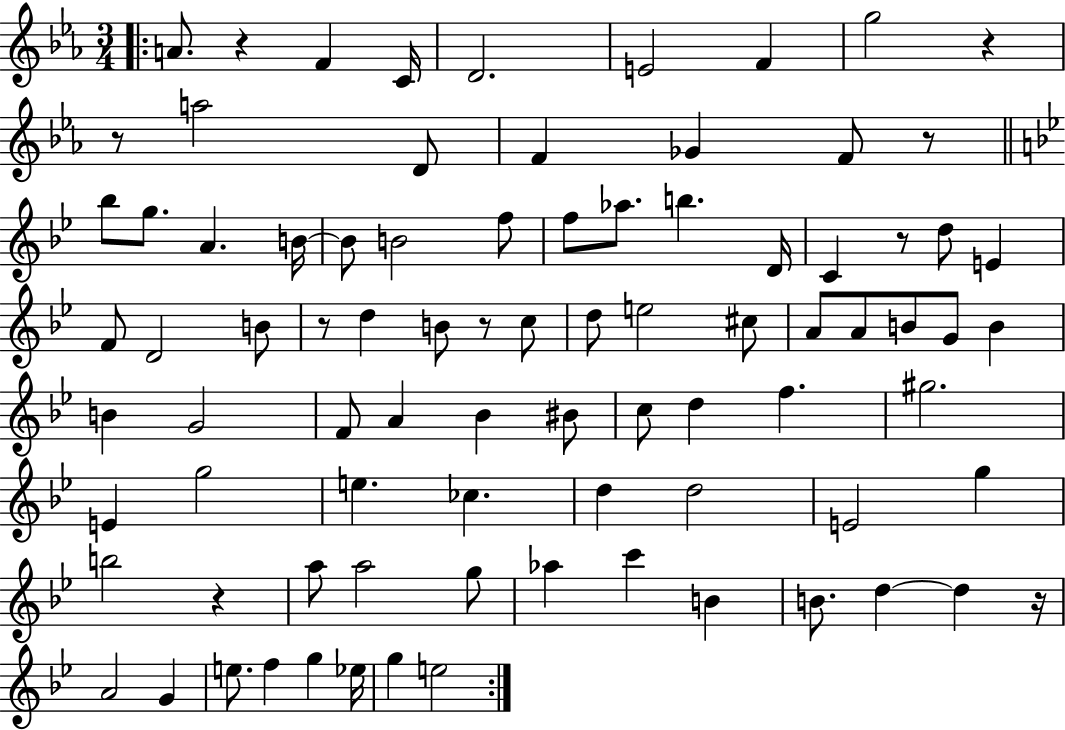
A4/e. R/q F4/q C4/s D4/h. E4/h F4/q G5/h R/q R/e A5/h D4/e F4/q Gb4/q F4/e R/e Bb5/e G5/e. A4/q. B4/s B4/e B4/h F5/e F5/e Ab5/e. B5/q. D4/s C4/q R/e D5/e E4/q F4/e D4/h B4/e R/e D5/q B4/e R/e C5/e D5/e E5/h C#5/e A4/e A4/e B4/e G4/e B4/q B4/q G4/h F4/e A4/q Bb4/q B#4/e C5/e D5/q F5/q. G#5/h. E4/q G5/h E5/q. Cb5/q. D5/q D5/h E4/h G5/q B5/h R/q A5/e A5/h G5/e Ab5/q C6/q B4/q B4/e. D5/q D5/q R/s A4/h G4/q E5/e. F5/q G5/q Eb5/s G5/q E5/h